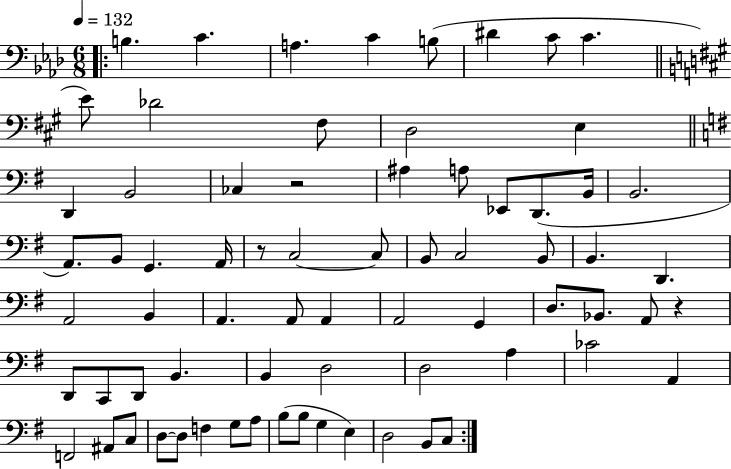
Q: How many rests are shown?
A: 3